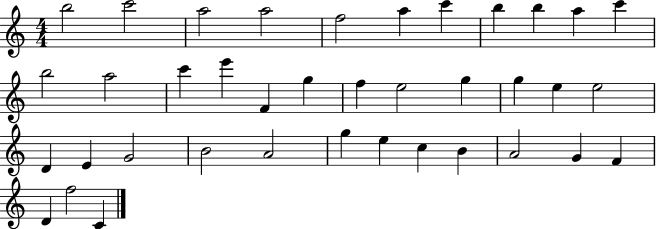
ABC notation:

X:1
T:
M:4/4
L:1/8
K:C
b4 c'4 | a4 a4 | f4 a2 c'2 | b2 b2 a2 c'2 |
b4 a4 | c'2 e'2 F2 g2 | f2 e4 g2 | g2 e2 e4 |
D2 E2 G4 | B4 A4 | g2 e2 c2 B2 | A4 G2 F2 |
D2 f4 C2 |]